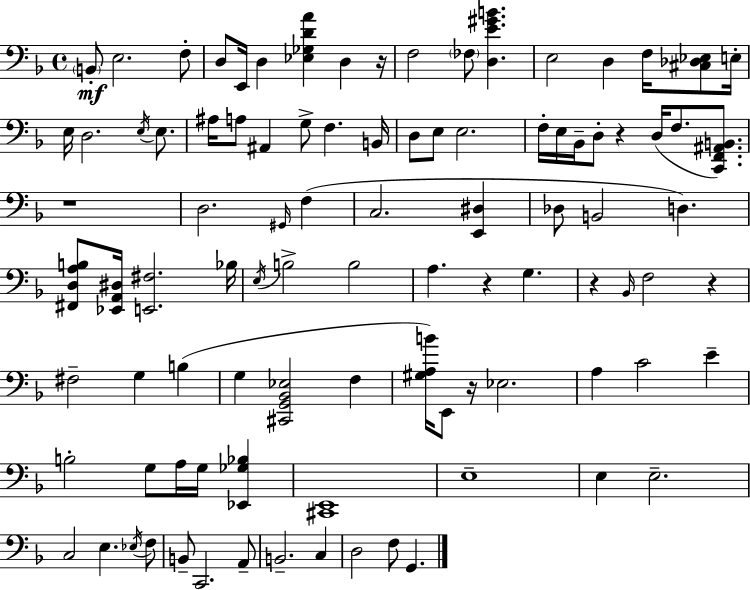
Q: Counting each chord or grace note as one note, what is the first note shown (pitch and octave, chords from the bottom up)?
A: B2